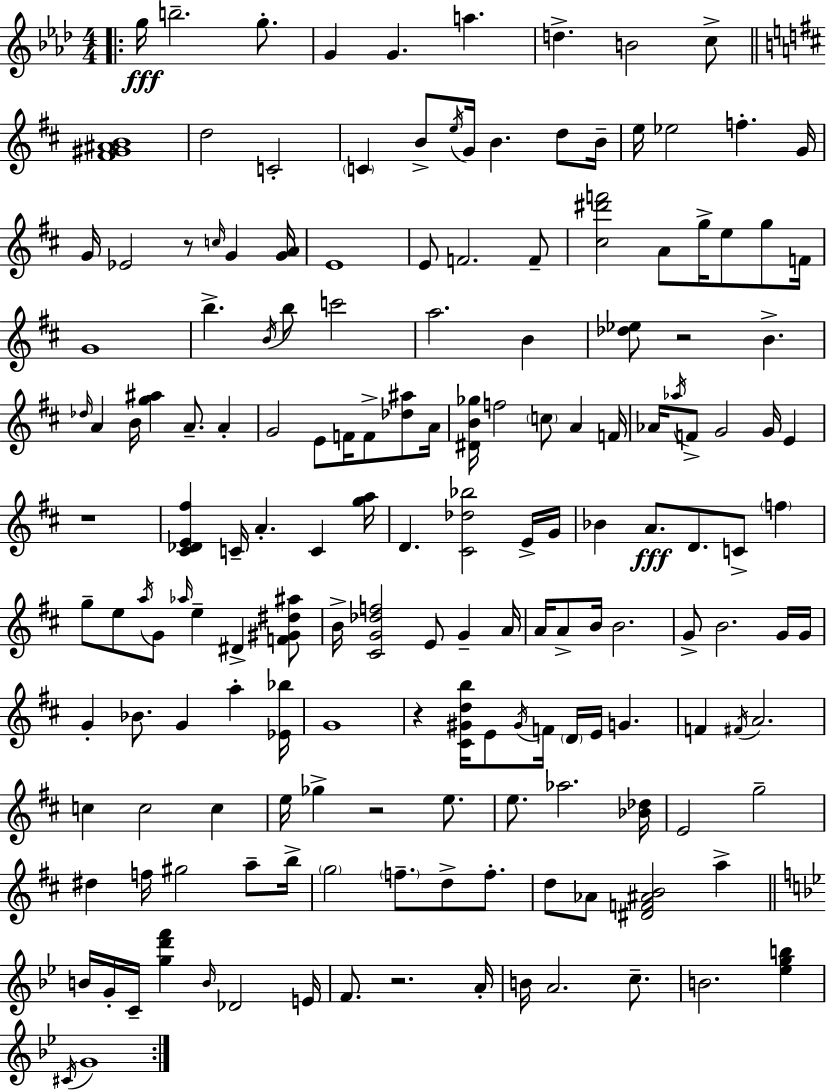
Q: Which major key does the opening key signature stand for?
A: Ab major